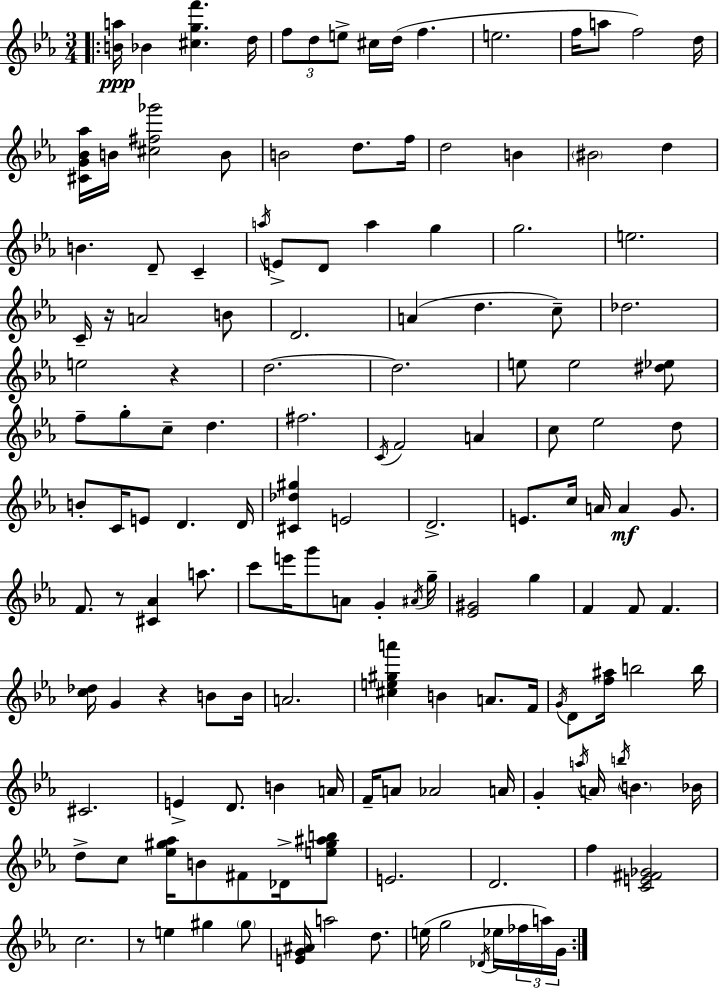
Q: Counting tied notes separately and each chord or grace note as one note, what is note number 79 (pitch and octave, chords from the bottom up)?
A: E6